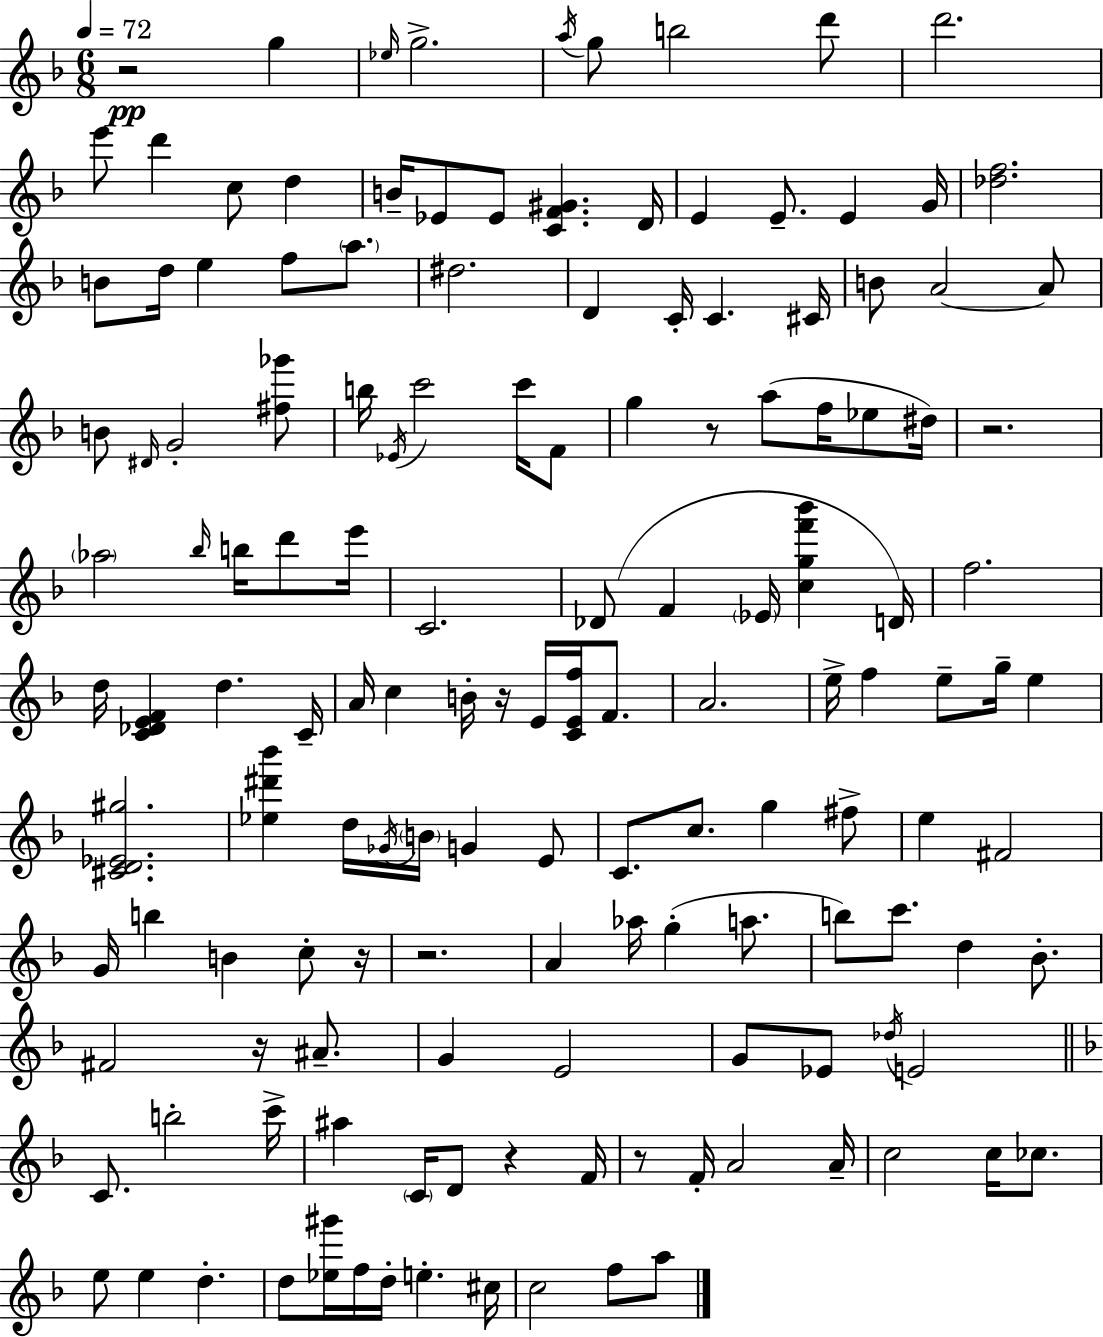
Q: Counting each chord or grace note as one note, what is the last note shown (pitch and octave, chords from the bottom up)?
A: A5